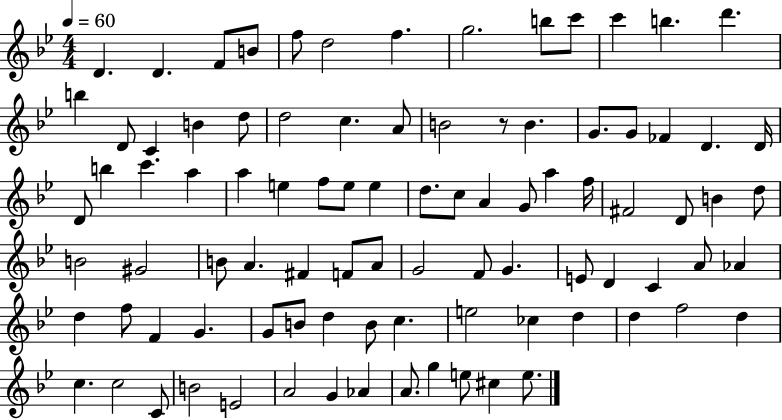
D4/q. D4/q. F4/e B4/e F5/e D5/h F5/q. G5/h. B5/e C6/e C6/q B5/q. D6/q. B5/q D4/e C4/q B4/q D5/e D5/h C5/q. A4/e B4/h R/e B4/q. G4/e. G4/e Fb4/q D4/q. D4/s D4/e B5/q C6/q. A5/q A5/q E5/q F5/e E5/e E5/q D5/e. C5/e A4/q G4/e A5/q F5/s F#4/h D4/e B4/q D5/e B4/h G#4/h B4/e A4/q. F#4/q F4/e A4/e G4/h F4/e G4/q. E4/e D4/q C4/q A4/e Ab4/q D5/q F5/e F4/q G4/q. G4/e B4/e D5/q B4/e C5/q. E5/h Cb5/q D5/q D5/q F5/h D5/q C5/q. C5/h C4/e B4/h E4/h A4/h G4/q Ab4/q A4/e. G5/q E5/e C#5/q E5/e.